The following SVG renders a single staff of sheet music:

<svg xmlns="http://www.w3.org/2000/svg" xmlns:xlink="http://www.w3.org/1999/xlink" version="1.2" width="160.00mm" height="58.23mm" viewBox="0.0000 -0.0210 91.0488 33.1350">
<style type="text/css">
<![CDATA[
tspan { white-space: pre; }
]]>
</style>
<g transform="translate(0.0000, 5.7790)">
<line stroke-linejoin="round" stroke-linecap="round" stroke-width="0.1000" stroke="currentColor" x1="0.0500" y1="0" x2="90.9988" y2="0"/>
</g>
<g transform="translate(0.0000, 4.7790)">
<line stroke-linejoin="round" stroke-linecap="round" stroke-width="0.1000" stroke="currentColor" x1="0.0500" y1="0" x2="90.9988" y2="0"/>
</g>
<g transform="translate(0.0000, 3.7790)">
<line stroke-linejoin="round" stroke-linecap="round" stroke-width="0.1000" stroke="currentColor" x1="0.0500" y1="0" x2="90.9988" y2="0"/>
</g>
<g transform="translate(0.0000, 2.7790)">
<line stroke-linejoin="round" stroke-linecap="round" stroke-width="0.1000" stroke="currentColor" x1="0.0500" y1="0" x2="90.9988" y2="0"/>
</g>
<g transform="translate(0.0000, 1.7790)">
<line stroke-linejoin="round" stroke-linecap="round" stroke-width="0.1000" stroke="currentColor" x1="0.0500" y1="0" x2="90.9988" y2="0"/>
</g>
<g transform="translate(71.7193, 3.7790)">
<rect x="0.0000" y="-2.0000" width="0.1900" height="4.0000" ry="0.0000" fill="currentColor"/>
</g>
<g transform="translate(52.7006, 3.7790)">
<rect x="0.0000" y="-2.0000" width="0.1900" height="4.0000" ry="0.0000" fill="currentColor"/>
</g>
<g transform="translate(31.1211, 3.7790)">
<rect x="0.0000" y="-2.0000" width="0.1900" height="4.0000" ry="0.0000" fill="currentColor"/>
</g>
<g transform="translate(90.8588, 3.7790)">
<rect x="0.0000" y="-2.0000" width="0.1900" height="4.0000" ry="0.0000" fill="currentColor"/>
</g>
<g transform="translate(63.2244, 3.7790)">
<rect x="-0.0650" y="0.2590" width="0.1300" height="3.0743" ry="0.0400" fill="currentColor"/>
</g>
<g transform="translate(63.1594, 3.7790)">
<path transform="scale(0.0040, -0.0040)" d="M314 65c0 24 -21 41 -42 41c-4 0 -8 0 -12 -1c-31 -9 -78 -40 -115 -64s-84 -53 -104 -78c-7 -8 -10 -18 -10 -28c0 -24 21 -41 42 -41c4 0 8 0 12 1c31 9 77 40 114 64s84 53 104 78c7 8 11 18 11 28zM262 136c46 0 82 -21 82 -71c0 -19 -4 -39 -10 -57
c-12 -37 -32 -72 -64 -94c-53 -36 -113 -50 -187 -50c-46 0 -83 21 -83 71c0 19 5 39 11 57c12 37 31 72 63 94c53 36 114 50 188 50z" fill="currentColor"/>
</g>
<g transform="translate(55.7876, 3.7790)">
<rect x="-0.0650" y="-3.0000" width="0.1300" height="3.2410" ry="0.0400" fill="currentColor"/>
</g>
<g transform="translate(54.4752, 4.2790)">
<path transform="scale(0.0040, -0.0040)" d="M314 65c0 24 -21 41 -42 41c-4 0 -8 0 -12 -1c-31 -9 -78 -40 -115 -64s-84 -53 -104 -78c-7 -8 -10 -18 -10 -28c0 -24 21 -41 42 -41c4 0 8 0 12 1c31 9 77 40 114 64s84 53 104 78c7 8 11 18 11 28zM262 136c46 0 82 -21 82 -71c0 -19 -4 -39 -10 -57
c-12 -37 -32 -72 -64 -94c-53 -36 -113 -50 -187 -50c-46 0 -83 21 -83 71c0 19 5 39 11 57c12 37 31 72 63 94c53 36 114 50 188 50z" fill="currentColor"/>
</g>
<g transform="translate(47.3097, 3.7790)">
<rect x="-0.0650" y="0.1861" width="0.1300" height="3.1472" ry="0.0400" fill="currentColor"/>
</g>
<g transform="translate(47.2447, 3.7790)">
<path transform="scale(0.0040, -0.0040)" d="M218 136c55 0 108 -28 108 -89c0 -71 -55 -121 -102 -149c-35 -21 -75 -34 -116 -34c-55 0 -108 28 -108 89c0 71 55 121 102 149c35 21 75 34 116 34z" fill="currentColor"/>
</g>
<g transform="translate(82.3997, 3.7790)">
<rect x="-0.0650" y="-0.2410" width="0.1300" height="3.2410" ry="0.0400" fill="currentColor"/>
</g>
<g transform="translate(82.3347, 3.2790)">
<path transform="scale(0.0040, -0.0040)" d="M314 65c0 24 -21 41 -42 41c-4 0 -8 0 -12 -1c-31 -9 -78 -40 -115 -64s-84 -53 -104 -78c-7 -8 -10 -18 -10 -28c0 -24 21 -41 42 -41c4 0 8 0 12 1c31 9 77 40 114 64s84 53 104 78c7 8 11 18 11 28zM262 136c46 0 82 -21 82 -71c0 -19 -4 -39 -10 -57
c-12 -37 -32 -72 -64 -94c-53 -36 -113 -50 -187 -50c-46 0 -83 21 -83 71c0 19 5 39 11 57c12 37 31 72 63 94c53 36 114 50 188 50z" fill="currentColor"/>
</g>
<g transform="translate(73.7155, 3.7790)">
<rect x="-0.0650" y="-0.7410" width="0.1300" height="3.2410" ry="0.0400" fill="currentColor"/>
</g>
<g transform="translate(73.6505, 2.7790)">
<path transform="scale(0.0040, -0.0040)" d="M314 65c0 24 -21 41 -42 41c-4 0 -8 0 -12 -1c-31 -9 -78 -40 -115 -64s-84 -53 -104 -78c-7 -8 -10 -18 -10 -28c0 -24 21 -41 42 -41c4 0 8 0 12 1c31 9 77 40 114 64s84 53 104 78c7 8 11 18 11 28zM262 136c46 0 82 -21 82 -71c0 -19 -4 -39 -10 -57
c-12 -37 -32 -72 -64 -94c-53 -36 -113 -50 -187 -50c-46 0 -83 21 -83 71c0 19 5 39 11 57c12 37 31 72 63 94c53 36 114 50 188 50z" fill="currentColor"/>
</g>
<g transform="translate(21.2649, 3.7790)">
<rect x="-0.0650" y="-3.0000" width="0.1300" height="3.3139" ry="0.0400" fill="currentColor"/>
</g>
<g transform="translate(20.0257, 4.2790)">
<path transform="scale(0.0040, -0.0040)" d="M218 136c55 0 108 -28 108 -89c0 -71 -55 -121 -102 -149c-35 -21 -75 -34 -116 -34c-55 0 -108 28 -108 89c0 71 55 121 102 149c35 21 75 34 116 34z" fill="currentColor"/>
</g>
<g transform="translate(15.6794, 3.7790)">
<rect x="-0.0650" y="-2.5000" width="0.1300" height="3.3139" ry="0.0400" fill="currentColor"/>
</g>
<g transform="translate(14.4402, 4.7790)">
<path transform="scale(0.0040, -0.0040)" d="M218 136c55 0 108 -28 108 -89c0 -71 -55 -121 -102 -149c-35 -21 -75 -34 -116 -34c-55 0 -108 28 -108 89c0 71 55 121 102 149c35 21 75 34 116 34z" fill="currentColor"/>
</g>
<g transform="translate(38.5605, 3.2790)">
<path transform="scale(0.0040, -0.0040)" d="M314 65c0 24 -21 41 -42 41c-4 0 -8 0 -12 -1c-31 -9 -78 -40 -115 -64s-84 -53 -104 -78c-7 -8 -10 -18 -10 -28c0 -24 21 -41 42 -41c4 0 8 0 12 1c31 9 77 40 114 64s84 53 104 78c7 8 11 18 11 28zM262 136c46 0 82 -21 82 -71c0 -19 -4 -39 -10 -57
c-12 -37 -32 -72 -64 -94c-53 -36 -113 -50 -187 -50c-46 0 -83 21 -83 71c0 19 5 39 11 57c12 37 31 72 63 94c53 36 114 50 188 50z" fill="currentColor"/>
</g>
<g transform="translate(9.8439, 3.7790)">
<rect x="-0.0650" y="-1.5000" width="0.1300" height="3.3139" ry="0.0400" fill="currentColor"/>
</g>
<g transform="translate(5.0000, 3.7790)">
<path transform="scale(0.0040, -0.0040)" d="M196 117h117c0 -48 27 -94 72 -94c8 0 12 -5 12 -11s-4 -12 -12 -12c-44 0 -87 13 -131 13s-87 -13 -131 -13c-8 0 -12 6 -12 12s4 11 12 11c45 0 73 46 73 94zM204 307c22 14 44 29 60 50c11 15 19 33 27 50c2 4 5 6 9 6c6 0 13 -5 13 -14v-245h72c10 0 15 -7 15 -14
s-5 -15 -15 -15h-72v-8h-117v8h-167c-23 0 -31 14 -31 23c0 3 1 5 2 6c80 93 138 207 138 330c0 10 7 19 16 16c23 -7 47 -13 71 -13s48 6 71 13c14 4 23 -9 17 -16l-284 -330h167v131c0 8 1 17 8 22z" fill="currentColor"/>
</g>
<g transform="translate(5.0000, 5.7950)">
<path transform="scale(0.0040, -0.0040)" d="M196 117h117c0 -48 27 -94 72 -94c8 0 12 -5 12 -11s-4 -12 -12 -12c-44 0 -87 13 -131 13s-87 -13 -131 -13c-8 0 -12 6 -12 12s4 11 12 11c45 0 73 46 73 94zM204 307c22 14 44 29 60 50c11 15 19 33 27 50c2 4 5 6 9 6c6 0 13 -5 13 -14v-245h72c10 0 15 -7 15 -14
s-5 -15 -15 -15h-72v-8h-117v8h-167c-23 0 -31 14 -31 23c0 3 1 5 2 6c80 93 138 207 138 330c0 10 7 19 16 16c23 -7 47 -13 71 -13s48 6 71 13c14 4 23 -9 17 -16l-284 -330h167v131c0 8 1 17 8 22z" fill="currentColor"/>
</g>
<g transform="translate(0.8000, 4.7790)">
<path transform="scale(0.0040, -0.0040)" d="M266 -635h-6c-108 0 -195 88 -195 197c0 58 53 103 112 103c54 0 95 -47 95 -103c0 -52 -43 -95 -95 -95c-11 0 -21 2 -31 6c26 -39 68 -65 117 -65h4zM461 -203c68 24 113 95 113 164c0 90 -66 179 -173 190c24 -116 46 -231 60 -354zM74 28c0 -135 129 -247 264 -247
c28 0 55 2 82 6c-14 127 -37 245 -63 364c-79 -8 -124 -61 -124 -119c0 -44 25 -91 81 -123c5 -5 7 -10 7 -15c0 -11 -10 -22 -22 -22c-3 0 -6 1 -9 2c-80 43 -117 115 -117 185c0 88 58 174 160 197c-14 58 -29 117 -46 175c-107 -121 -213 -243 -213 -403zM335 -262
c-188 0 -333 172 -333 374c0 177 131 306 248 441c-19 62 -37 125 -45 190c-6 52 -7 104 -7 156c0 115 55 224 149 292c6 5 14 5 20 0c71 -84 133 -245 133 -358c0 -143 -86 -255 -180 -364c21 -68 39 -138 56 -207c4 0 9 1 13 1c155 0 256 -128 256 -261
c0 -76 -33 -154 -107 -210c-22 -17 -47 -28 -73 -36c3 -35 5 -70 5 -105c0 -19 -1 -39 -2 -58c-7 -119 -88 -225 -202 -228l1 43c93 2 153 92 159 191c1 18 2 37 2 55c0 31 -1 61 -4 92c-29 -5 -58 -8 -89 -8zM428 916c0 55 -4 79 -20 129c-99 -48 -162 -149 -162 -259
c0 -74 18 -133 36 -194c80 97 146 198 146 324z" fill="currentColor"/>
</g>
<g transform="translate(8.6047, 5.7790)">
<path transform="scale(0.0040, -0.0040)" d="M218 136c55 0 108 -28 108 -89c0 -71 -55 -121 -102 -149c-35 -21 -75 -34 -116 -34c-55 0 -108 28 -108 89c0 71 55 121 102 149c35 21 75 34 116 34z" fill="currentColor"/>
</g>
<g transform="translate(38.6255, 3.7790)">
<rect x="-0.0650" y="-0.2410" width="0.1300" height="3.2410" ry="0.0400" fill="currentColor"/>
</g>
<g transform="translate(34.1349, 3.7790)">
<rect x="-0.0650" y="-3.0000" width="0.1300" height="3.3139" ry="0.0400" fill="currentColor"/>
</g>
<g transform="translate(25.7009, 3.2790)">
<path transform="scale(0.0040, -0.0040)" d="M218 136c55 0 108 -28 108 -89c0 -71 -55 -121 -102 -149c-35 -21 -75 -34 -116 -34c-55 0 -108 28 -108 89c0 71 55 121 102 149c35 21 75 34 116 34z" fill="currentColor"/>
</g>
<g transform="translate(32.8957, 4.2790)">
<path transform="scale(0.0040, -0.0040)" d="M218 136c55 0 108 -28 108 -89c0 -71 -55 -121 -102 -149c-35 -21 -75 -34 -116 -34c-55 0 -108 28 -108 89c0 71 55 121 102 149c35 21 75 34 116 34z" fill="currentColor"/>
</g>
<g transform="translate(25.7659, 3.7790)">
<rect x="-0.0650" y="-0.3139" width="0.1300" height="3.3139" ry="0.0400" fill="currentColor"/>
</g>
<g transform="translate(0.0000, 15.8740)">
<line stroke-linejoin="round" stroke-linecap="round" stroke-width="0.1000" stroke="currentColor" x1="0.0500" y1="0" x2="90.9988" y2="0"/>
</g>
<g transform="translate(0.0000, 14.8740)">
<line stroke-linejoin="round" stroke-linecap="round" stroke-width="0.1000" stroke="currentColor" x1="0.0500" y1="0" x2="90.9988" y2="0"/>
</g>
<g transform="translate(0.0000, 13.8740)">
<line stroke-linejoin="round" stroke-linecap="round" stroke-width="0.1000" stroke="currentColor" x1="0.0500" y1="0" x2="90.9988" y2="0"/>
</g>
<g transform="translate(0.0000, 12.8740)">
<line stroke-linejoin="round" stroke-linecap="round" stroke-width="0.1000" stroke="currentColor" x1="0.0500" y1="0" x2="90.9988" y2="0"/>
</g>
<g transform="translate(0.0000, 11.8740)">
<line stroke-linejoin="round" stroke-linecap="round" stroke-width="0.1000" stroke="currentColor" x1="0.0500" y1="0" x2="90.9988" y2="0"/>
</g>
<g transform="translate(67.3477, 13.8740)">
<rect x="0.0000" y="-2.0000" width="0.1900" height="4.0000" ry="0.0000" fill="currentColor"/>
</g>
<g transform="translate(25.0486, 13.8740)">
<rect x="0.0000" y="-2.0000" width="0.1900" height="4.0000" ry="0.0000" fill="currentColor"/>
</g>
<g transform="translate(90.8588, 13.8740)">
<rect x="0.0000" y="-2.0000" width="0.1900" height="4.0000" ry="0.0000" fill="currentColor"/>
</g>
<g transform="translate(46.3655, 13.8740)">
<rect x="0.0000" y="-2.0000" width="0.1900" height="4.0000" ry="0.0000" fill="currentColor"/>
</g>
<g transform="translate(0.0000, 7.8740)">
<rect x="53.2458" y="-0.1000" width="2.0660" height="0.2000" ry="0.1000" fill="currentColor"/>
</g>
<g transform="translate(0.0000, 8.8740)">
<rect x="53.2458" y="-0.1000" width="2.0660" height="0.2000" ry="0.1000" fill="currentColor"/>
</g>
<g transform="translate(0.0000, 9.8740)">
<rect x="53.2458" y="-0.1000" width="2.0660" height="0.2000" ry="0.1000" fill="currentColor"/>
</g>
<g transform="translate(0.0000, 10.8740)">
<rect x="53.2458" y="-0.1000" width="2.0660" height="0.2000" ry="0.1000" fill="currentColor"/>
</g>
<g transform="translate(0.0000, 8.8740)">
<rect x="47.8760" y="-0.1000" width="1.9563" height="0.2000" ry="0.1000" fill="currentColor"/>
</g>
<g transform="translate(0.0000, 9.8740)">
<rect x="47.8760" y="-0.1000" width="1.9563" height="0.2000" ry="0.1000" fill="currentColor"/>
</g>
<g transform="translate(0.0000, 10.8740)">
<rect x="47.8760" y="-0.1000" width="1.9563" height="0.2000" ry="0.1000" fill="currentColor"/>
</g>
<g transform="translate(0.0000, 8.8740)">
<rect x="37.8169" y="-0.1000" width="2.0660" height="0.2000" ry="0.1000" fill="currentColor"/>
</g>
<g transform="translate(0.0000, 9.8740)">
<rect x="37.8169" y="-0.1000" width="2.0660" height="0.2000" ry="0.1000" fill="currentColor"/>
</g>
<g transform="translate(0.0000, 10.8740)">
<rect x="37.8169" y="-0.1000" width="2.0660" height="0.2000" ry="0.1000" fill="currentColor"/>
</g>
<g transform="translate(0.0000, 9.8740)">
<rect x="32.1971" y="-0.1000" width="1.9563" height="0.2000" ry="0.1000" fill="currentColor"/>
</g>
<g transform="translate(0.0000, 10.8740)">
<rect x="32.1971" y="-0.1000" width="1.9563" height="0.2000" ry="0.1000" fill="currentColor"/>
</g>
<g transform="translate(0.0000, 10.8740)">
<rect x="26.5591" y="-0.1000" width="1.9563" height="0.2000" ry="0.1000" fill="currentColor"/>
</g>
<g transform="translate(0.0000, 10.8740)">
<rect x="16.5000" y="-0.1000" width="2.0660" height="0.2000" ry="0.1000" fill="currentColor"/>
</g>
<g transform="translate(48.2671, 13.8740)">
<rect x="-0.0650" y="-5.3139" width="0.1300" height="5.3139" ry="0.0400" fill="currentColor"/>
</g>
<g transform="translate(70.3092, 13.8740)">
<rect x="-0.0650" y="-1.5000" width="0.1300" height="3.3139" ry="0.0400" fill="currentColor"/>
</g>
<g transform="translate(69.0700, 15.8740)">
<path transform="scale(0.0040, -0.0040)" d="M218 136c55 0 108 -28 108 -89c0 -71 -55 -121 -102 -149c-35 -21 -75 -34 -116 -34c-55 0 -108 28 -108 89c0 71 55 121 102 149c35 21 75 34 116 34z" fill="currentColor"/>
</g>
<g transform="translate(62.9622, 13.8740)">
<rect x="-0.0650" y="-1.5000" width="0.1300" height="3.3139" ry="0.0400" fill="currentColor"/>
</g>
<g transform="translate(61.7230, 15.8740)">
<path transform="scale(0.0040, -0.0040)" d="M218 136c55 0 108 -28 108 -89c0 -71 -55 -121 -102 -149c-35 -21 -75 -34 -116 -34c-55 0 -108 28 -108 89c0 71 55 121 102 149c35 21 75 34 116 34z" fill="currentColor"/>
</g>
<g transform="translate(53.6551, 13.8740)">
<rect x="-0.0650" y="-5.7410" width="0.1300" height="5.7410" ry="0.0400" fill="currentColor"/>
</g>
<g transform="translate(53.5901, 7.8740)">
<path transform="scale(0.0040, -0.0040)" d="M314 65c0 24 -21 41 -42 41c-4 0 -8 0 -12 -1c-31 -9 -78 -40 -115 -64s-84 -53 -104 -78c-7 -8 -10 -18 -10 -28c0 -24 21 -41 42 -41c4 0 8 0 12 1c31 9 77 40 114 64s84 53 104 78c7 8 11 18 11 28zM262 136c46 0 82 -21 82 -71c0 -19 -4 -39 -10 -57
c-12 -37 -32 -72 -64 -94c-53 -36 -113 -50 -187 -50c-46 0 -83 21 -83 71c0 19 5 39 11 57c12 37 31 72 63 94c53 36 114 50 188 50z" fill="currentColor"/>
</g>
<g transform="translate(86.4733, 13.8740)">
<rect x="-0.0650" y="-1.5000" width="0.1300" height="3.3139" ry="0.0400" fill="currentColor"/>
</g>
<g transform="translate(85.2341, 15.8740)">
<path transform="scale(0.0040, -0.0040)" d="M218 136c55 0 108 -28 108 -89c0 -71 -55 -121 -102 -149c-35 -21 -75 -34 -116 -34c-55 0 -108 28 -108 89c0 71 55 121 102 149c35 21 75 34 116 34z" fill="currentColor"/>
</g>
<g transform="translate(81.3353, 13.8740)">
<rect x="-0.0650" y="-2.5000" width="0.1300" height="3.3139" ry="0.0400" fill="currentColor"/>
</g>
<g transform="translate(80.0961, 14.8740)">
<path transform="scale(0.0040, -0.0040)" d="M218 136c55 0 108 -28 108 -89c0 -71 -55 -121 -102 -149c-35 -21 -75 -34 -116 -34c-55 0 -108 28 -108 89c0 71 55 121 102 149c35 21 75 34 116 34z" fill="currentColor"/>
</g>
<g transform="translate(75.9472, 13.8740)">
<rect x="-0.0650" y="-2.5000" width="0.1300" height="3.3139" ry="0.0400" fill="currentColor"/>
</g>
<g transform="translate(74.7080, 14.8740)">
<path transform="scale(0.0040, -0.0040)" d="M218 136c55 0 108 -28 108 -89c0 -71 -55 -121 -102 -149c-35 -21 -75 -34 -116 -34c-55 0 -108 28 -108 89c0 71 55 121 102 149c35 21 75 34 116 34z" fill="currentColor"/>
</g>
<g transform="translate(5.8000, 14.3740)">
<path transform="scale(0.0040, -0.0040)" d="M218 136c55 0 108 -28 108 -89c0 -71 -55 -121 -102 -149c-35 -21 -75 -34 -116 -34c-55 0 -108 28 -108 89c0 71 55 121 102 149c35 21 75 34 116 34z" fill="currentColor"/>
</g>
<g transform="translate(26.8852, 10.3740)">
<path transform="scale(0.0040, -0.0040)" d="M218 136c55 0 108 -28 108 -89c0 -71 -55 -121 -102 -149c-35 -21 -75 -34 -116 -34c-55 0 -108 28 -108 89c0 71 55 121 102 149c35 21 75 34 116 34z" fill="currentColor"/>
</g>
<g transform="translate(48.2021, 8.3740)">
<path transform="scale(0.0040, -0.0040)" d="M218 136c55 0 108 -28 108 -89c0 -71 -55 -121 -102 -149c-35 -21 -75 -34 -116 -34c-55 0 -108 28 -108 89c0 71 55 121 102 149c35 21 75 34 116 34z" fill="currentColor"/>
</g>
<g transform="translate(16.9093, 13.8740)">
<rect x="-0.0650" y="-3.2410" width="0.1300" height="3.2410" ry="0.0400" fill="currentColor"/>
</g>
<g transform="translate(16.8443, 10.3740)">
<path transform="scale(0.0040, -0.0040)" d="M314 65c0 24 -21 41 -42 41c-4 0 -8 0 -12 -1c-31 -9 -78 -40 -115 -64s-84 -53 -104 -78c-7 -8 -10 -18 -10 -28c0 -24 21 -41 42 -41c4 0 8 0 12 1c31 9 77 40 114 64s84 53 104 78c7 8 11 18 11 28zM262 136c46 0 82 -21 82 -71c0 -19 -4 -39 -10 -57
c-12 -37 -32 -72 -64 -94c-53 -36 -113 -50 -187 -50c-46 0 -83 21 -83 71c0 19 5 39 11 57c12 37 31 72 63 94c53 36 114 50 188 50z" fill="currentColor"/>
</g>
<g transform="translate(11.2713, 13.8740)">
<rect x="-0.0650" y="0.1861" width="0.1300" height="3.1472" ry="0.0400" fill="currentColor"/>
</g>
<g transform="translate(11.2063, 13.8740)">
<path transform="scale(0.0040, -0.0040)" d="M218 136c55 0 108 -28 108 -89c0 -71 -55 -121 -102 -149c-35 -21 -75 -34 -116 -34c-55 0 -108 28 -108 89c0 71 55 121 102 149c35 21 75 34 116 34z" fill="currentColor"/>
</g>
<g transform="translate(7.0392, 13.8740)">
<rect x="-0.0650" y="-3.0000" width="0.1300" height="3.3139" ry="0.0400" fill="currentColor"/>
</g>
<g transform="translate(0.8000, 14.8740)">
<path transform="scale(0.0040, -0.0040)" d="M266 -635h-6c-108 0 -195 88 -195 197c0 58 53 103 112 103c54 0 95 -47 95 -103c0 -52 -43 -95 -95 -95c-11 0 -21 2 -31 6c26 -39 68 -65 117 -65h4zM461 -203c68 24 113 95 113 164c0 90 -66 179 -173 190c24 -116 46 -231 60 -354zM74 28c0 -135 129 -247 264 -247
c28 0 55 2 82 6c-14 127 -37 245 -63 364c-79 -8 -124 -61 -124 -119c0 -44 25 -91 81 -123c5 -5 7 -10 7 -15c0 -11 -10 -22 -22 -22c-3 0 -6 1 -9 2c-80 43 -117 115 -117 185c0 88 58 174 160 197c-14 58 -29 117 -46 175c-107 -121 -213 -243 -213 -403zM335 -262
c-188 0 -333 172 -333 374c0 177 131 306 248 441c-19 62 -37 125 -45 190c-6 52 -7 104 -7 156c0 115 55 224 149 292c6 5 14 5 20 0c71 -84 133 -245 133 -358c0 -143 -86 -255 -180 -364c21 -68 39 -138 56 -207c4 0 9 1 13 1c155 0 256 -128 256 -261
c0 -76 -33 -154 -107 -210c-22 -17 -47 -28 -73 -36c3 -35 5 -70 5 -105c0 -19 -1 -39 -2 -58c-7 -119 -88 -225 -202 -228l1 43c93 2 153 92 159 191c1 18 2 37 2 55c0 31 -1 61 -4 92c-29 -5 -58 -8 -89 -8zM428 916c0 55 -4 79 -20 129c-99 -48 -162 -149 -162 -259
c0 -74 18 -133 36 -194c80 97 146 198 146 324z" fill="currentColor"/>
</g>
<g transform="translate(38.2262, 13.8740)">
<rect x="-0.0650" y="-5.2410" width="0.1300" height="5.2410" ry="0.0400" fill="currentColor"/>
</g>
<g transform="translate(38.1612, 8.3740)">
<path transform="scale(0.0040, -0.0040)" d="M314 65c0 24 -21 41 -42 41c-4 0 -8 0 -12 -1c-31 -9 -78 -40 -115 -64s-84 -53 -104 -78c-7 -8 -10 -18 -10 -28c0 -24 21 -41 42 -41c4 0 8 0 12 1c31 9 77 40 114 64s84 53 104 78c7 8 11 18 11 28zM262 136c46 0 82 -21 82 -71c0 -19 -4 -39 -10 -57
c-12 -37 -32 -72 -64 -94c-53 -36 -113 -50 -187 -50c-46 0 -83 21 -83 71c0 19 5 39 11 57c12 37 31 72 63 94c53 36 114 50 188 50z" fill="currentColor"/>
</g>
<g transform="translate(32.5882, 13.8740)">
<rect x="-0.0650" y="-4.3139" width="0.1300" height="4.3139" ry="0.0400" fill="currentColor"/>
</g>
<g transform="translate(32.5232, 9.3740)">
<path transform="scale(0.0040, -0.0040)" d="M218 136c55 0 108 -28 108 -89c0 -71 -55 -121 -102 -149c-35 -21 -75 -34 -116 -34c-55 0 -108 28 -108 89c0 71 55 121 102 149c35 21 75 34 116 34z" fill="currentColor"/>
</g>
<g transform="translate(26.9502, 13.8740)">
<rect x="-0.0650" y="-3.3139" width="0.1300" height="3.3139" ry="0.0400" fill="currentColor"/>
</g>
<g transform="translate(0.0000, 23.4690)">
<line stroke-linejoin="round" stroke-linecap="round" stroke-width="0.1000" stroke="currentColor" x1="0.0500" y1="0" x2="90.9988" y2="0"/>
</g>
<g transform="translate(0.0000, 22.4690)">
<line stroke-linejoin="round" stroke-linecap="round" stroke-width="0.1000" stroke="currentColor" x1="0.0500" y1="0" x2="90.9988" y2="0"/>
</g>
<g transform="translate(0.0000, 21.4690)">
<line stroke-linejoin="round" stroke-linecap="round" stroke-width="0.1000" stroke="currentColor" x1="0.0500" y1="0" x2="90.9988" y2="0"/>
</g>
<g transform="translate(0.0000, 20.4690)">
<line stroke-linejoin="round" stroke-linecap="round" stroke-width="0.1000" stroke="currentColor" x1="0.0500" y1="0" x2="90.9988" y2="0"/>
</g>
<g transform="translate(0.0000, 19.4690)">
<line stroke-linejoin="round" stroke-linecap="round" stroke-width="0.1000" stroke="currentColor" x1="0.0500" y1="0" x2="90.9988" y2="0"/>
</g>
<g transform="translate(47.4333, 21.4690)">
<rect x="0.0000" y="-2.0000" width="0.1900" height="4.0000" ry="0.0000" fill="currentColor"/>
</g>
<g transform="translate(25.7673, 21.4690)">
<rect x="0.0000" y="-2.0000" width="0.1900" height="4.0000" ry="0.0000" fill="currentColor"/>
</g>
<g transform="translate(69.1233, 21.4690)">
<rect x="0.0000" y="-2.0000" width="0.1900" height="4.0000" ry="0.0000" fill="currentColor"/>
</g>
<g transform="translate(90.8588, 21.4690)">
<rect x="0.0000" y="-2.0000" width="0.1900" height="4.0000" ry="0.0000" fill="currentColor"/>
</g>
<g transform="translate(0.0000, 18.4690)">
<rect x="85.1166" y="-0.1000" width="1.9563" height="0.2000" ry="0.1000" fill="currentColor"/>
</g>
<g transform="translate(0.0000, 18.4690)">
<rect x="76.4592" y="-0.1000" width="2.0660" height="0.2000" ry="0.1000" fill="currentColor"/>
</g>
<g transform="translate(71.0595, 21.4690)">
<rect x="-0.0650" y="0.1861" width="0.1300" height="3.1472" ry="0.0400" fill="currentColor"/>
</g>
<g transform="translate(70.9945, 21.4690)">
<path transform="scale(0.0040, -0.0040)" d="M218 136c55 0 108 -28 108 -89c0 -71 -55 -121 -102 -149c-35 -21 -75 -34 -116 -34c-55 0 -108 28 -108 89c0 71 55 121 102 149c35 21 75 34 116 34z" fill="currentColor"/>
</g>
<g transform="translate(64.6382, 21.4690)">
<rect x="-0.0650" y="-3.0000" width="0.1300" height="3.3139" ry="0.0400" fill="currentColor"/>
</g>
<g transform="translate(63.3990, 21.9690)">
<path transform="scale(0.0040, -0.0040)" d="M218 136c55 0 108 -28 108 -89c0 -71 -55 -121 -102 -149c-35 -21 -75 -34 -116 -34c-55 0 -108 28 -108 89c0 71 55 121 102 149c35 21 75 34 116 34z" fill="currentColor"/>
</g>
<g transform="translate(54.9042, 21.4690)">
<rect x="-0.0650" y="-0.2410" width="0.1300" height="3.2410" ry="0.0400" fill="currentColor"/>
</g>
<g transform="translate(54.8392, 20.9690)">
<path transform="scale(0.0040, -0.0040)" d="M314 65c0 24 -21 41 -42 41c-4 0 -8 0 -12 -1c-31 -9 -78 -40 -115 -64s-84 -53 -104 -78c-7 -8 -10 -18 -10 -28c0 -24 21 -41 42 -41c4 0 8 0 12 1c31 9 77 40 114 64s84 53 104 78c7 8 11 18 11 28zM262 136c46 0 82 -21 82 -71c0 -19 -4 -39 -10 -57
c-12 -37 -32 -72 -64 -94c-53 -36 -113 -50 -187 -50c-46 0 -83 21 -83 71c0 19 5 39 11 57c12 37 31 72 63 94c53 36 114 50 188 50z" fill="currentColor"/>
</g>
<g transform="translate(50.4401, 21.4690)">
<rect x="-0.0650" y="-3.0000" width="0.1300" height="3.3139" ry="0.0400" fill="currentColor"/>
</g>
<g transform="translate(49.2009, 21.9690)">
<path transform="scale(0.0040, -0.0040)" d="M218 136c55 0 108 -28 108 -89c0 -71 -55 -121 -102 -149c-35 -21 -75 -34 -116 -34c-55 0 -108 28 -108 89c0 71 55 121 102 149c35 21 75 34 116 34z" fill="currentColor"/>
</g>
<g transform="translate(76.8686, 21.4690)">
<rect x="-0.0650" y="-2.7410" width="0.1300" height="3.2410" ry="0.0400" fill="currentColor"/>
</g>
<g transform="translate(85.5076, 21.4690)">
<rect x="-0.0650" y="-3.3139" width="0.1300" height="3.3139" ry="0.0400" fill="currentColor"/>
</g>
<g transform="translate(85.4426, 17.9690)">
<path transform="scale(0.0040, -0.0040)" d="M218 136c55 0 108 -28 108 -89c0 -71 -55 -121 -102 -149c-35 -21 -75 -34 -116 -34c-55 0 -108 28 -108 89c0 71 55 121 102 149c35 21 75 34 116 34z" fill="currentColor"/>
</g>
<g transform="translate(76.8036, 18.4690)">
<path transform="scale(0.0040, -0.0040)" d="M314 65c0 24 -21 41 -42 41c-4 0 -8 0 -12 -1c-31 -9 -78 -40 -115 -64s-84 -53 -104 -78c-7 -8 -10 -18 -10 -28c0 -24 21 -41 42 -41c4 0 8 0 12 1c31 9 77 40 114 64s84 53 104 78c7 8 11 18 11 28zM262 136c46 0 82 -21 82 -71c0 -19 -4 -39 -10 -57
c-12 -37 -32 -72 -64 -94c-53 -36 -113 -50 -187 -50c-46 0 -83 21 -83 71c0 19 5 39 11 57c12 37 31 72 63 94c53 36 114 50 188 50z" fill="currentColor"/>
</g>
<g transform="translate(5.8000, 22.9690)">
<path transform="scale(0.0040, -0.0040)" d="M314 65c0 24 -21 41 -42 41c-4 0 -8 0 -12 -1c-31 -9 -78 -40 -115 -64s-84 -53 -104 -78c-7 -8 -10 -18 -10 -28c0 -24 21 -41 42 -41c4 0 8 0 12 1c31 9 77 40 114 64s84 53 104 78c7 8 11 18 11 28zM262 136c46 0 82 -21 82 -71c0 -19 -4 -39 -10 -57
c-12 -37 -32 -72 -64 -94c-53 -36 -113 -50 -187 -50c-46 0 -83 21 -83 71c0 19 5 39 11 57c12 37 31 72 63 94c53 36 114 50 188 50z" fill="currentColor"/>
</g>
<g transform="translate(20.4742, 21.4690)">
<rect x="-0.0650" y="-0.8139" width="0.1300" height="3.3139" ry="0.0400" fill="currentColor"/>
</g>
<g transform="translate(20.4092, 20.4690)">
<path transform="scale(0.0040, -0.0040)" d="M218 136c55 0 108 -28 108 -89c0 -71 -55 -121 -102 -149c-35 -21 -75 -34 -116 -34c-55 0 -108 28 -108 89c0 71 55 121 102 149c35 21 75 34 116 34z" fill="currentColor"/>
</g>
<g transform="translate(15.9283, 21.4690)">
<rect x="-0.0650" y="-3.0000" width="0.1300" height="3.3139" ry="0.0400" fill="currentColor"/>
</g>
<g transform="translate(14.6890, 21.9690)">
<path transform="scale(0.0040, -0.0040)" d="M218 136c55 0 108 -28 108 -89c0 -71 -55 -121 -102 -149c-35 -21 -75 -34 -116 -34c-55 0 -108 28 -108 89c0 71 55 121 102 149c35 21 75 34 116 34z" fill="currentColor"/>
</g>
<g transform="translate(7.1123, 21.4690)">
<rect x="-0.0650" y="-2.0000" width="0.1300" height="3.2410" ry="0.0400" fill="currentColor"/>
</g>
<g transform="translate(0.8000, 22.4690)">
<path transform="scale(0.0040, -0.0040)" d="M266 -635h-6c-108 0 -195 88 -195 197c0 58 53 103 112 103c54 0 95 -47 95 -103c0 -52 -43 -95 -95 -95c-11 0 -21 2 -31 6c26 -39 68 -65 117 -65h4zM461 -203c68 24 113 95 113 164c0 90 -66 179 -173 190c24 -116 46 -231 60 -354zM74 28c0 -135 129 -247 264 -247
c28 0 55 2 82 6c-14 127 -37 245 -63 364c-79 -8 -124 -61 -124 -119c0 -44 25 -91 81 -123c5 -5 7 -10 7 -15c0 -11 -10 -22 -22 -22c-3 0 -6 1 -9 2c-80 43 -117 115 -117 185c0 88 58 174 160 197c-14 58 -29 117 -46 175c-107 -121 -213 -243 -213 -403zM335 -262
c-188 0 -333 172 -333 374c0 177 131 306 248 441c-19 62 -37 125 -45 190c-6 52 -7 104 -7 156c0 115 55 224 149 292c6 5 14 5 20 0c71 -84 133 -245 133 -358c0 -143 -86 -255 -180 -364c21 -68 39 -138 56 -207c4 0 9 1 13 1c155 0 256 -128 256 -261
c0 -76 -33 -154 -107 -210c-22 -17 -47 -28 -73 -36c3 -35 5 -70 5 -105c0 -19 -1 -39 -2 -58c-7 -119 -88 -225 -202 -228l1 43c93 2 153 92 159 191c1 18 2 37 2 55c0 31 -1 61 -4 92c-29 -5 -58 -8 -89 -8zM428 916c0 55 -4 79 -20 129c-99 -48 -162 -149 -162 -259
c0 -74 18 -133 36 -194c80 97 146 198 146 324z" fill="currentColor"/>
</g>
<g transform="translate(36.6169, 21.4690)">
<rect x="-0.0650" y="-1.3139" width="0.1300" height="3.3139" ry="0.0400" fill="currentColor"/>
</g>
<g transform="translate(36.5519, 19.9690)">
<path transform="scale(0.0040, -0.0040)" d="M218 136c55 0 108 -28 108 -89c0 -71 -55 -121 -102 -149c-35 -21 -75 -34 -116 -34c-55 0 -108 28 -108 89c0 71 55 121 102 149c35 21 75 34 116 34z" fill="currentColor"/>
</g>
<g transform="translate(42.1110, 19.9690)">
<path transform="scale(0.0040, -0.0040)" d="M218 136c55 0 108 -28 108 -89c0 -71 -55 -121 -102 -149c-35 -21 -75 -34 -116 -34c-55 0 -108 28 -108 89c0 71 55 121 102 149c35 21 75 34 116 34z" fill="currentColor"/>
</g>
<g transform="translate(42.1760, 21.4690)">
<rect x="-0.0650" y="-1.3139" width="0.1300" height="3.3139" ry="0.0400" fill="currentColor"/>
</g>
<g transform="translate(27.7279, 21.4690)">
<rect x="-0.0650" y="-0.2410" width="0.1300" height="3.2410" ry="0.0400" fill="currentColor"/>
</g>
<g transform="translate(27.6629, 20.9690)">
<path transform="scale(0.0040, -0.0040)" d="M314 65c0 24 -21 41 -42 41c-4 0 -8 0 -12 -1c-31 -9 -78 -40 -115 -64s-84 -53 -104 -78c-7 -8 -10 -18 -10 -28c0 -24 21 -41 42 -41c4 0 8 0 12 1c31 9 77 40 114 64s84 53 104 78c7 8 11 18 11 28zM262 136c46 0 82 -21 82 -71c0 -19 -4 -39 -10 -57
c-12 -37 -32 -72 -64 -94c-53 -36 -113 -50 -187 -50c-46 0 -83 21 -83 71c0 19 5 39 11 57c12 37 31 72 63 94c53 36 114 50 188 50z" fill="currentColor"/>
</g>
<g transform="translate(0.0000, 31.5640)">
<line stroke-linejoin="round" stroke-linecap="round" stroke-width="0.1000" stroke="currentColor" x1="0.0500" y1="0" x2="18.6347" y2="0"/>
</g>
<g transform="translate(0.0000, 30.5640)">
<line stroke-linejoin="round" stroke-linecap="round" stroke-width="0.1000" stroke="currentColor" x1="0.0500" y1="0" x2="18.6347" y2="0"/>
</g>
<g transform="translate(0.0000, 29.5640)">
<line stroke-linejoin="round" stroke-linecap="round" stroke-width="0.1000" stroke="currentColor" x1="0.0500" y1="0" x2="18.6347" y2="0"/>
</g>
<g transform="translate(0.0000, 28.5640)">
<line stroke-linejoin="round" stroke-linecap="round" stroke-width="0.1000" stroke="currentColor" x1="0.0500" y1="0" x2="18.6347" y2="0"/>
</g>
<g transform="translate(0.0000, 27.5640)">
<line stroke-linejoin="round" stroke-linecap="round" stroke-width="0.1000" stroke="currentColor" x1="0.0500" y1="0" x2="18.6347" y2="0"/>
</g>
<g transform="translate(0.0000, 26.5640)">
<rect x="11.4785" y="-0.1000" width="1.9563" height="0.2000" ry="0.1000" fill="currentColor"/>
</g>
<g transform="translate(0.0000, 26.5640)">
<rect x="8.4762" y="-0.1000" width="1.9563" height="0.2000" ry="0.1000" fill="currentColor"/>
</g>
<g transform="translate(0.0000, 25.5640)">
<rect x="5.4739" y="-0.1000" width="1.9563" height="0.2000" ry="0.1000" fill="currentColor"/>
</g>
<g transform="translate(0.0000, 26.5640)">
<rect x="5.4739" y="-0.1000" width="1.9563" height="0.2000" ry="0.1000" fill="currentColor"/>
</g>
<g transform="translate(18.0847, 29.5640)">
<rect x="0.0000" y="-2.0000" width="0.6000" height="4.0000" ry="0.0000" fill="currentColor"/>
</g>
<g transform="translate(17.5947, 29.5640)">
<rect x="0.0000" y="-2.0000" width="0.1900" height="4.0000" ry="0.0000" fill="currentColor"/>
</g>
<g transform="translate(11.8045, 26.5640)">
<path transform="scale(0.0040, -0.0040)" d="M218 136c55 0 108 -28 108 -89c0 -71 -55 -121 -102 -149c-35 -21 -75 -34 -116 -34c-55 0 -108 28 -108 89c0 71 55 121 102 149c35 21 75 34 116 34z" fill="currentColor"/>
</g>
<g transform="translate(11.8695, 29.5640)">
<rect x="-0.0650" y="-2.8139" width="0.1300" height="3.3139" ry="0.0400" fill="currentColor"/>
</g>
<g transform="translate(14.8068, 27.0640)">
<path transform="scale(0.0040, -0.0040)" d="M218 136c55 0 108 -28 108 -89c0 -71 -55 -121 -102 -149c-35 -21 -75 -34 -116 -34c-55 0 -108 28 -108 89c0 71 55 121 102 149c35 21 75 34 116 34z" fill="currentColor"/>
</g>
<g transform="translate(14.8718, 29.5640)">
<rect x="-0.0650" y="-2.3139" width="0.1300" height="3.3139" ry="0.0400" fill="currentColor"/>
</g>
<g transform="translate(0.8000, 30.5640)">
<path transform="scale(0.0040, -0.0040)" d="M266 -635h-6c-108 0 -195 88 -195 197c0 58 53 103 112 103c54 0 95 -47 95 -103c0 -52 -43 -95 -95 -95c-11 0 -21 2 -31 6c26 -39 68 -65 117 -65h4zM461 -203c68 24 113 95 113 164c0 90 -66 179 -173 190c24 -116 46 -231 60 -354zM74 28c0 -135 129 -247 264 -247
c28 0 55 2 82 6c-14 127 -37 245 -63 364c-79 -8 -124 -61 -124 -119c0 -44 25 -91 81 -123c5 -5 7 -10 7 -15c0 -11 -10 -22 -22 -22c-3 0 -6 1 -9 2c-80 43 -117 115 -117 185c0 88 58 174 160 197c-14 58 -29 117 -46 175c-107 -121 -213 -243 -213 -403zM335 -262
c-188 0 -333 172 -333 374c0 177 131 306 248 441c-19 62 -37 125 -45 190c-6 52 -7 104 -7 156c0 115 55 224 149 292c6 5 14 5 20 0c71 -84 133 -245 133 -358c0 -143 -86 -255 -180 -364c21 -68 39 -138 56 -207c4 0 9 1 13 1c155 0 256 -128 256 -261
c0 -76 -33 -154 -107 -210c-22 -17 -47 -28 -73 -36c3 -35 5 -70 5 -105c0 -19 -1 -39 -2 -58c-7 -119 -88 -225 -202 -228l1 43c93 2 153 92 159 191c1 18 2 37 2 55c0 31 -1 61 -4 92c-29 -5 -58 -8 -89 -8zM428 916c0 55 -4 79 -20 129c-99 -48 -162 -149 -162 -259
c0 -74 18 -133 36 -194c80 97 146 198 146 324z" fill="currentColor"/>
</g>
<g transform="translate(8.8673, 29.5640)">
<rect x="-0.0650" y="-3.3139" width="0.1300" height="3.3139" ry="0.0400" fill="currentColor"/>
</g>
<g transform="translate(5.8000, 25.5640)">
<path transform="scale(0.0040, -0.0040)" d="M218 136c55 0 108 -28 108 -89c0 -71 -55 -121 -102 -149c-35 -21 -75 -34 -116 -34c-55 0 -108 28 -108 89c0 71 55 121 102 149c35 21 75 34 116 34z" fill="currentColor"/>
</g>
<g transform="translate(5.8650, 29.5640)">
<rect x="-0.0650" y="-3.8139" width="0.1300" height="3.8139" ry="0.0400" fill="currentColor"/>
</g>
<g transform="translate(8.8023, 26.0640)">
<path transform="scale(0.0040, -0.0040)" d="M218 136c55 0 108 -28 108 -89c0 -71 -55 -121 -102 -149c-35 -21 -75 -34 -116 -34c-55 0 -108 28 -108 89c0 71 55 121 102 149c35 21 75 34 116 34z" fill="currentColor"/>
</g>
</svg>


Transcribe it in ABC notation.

X:1
T:
M:4/4
L:1/8
K:C
E2 G2 A2 c2 | A2 c4 B2 | A4 B4 | d4 c4 |
A2 B2 b4 | b2 d'2 f'4 | f'2 g'4 E2 | E2 G2 G2 E2 |
F4 A2 d2 | c4 e2 e2 | A2 c4 A2 | B2 a4 b2 |
c'2 b2 a2 g2 |]